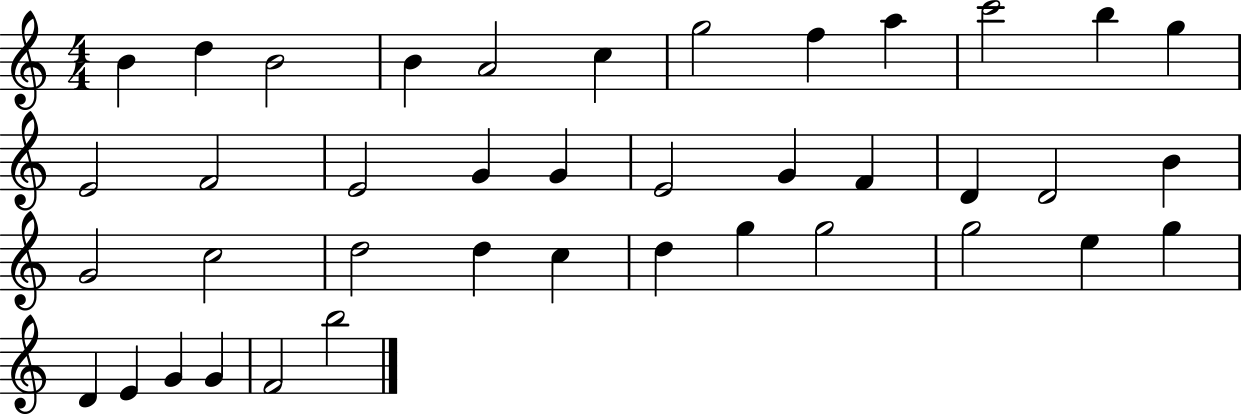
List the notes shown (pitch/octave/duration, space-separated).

B4/q D5/q B4/h B4/q A4/h C5/q G5/h F5/q A5/q C6/h B5/q G5/q E4/h F4/h E4/h G4/q G4/q E4/h G4/q F4/q D4/q D4/h B4/q G4/h C5/h D5/h D5/q C5/q D5/q G5/q G5/h G5/h E5/q G5/q D4/q E4/q G4/q G4/q F4/h B5/h